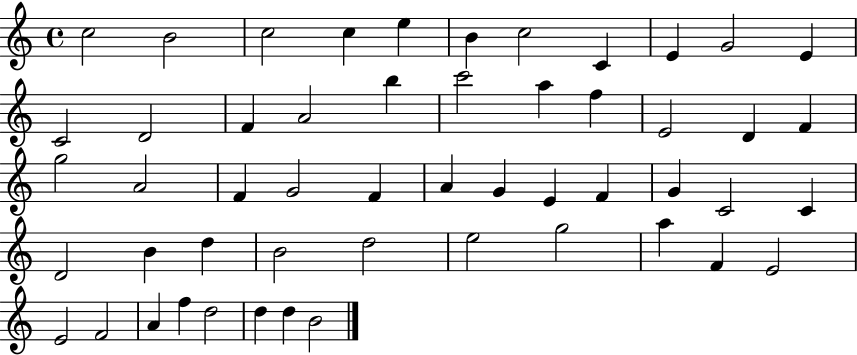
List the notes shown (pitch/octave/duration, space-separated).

C5/h B4/h C5/h C5/q E5/q B4/q C5/h C4/q E4/q G4/h E4/q C4/h D4/h F4/q A4/h B5/q C6/h A5/q F5/q E4/h D4/q F4/q G5/h A4/h F4/q G4/h F4/q A4/q G4/q E4/q F4/q G4/q C4/h C4/q D4/h B4/q D5/q B4/h D5/h E5/h G5/h A5/q F4/q E4/h E4/h F4/h A4/q F5/q D5/h D5/q D5/q B4/h